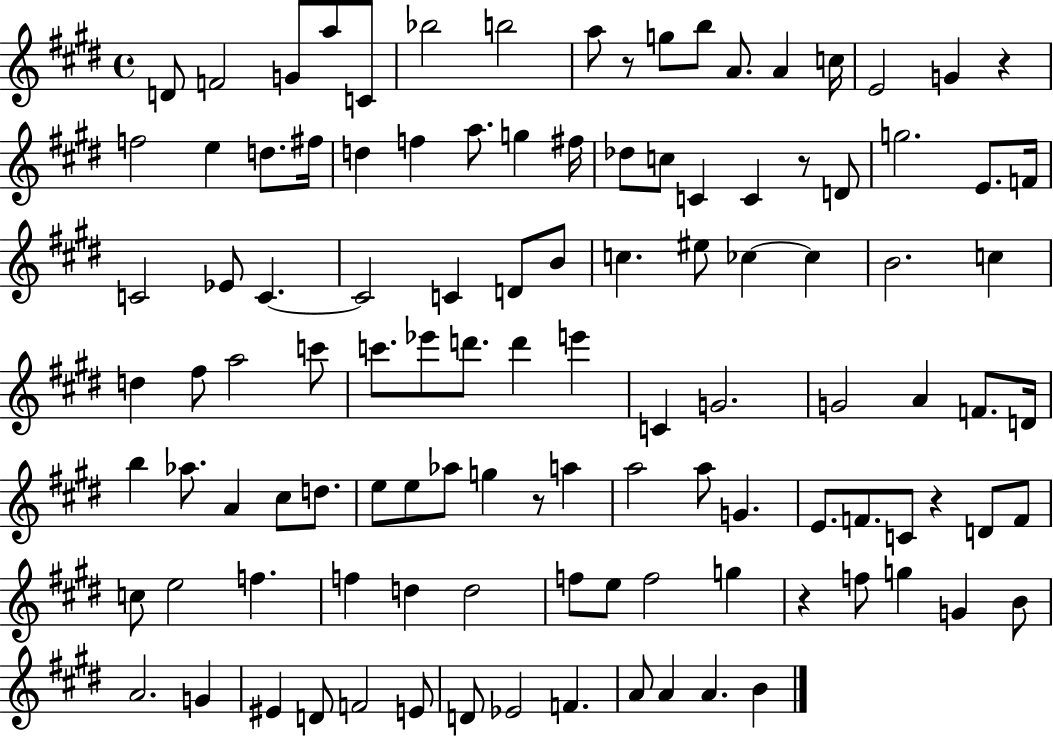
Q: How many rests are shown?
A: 6